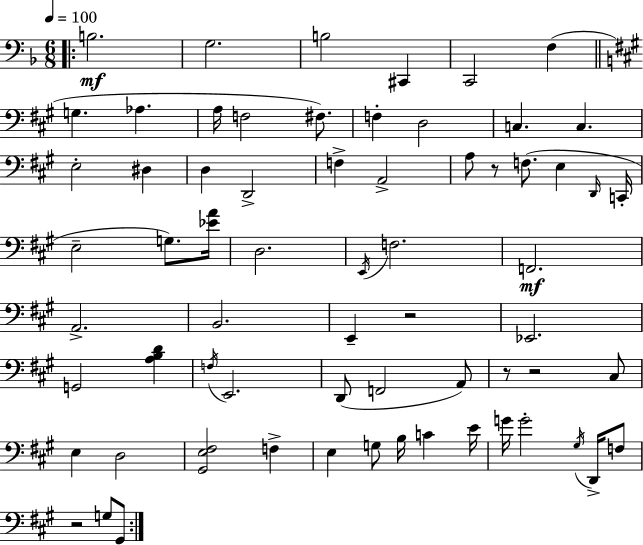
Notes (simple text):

B3/h. G3/h. B3/h C#2/q C2/h F3/q G3/q. Ab3/q. A3/s F3/h F#3/e. F3/q D3/h C3/q. C3/q. E3/h D#3/q D3/q D2/h F3/q A2/h A3/e R/e F3/e. E3/q {D2/s} C2/s E3/h G3/e. [Eb4,A4]/s D3/h. {E2/s} F3/h. F2/h. A2/h. B2/h. E2/q R/h Eb2/h. G2/h [A3,B3,D4]/q {F3/s} E2/h. D2/e F2/h A2/e R/e R/h C#3/e E3/q D3/h [G#2,E3,F#3]/h F3/q E3/q G3/e B3/s C4/q E4/s G4/s G4/h {G#3/s} D2/s F3/e R/h G3/e G#2/e